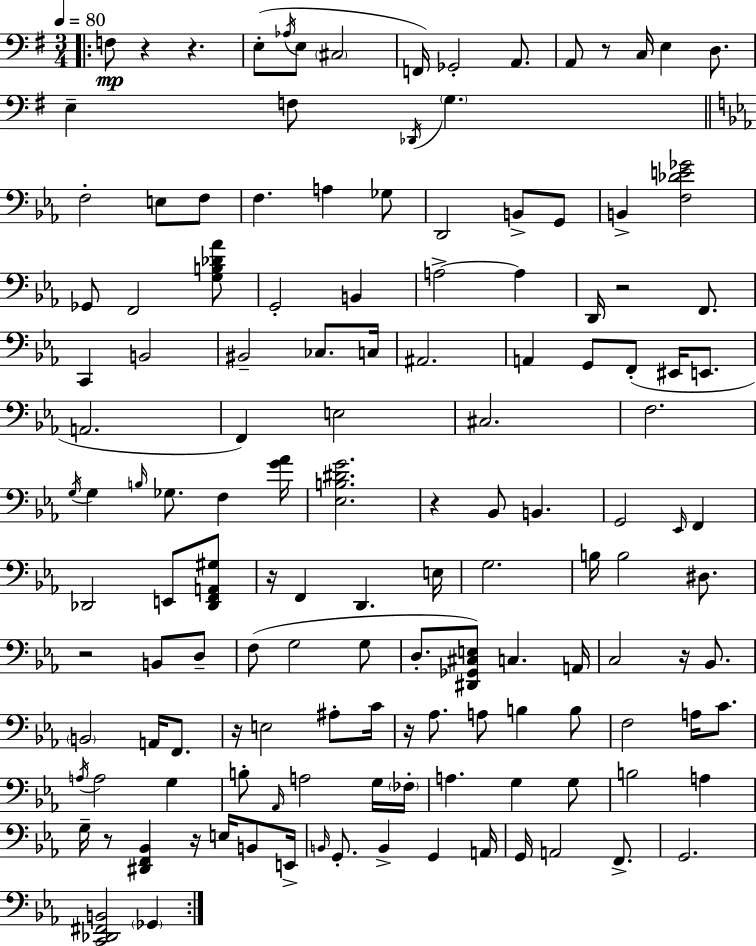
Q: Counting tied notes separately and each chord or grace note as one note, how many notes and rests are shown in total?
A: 139